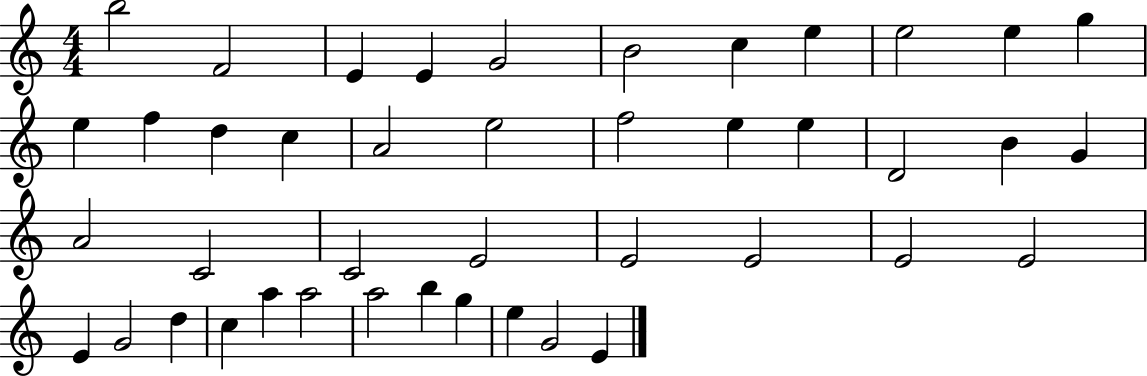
X:1
T:
M:4/4
L:1/8
K:C
b4 F4 | E2 E2 G4 | B4 c2 e2 | e4 e2 g2 |
e2 f2 d2 c2 | A4 e4 | f4 e2 e2 | D4 B2 G2 |
A4 C4 | C4 E4 | E4 E4 | E4 E4 |
E2 G4 d2 | c2 a2 a4 | a4 b2 g2 | e2 G4 E2 |]